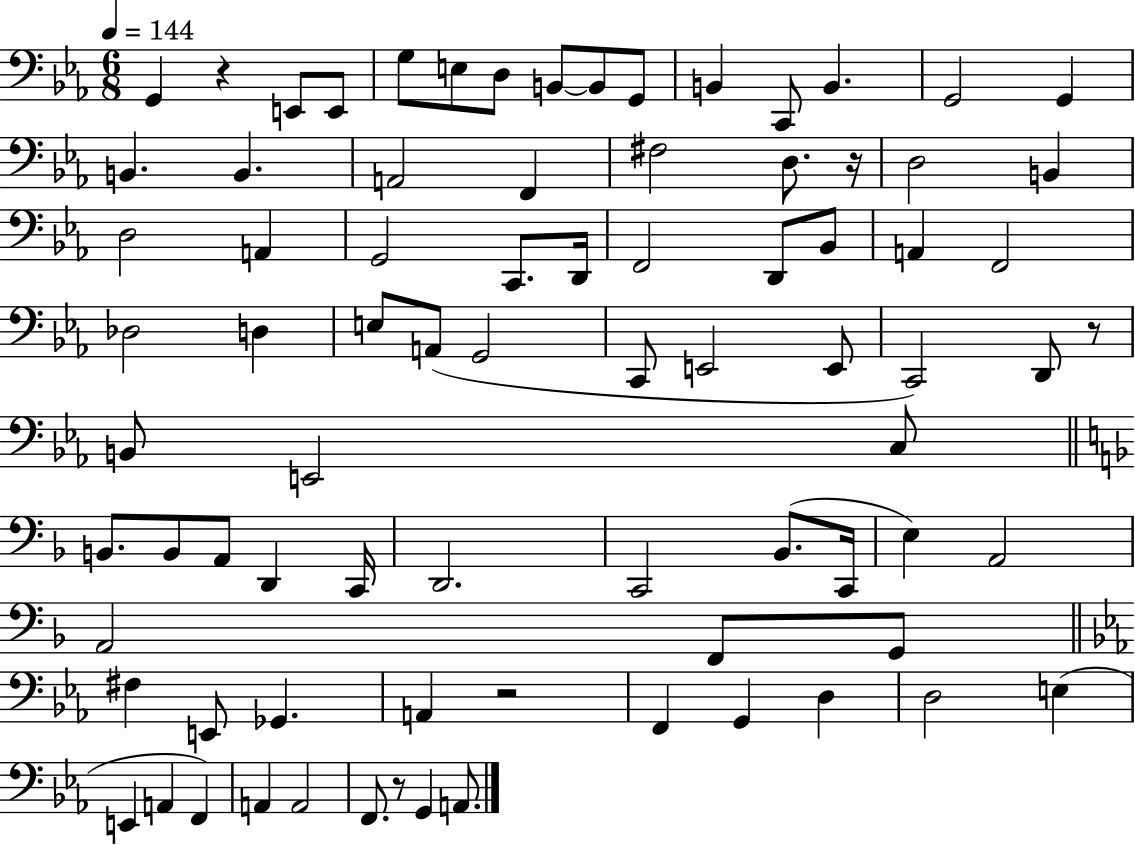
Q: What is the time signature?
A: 6/8